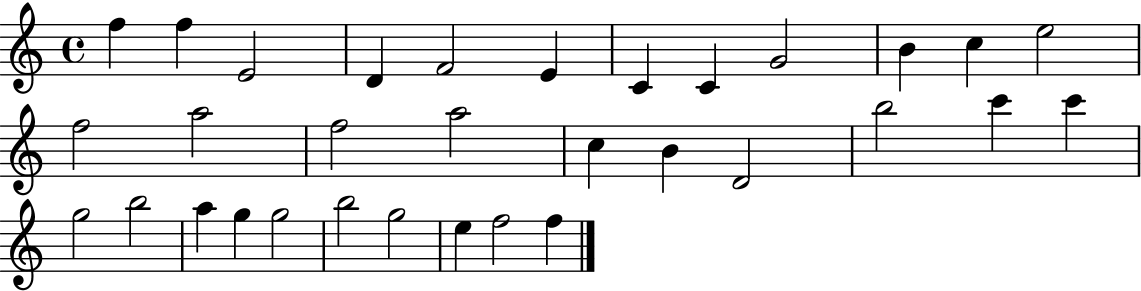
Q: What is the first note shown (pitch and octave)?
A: F5